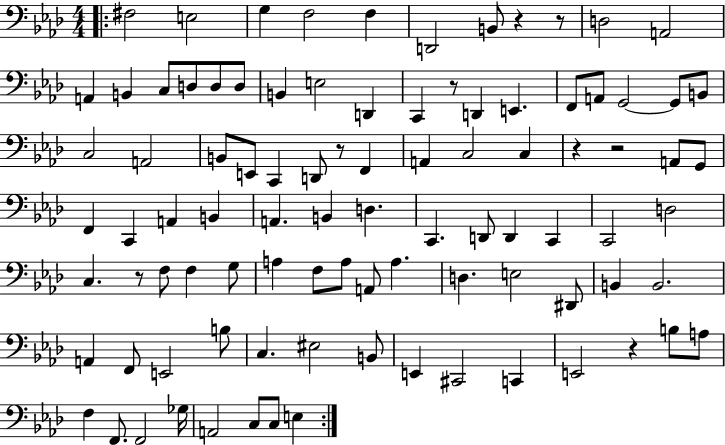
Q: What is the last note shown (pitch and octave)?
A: E3